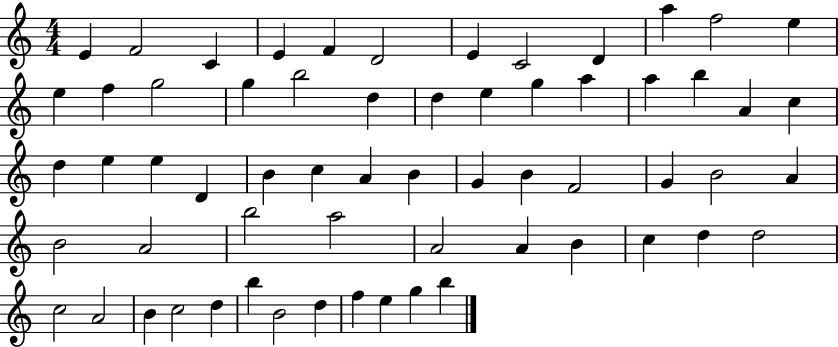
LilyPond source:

{
  \clef treble
  \numericTimeSignature
  \time 4/4
  \key c \major
  e'4 f'2 c'4 | e'4 f'4 d'2 | e'4 c'2 d'4 | a''4 f''2 e''4 | \break e''4 f''4 g''2 | g''4 b''2 d''4 | d''4 e''4 g''4 a''4 | a''4 b''4 a'4 c''4 | \break d''4 e''4 e''4 d'4 | b'4 c''4 a'4 b'4 | g'4 b'4 f'2 | g'4 b'2 a'4 | \break b'2 a'2 | b''2 a''2 | a'2 a'4 b'4 | c''4 d''4 d''2 | \break c''2 a'2 | b'4 c''2 d''4 | b''4 b'2 d''4 | f''4 e''4 g''4 b''4 | \break \bar "|."
}